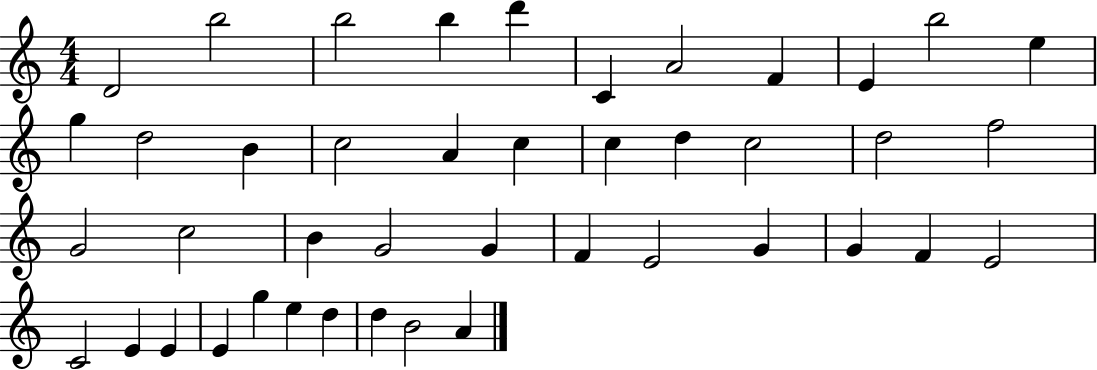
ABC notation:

X:1
T:
M:4/4
L:1/8
K:C
D4 b4 | b4 b2 d'2 | C2 A4 F2 | E2 b4 e2 |
g2 d4 B2 | c4 A2 c2 | c2 d2 c4 | d4 f4 |
G4 c4 | B2 G4 G2 | F2 E4 G2 | G2 F2 E4 |
C4 E2 E2 | E2 g2 e2 d2 | d2 B4 A2 |]